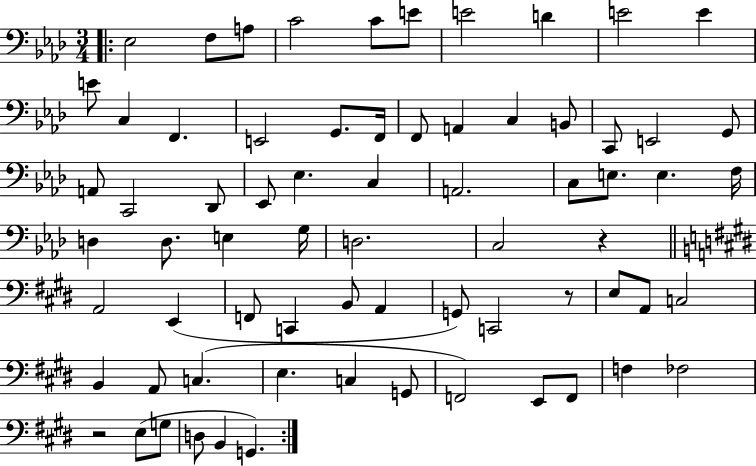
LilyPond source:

{
  \clef bass
  \numericTimeSignature
  \time 3/4
  \key aes \major
  \repeat volta 2 { \bar ".|:" ees2 f8 a8 | c'2 c'8 e'8 | e'2 d'4 | e'2 e'4 | \break e'8 c4 f,4. | e,2 g,8. f,16 | f,8 a,4 c4 b,8 | c,8 e,2 g,8 | \break a,8 c,2 des,8 | ees,8 ees4. c4 | a,2. | c8 e8. e4. f16 | \break d4 d8. e4 g16 | d2. | c2 r4 | \bar "||" \break \key e \major a,2 e,4( | f,8 c,4 b,8 a,4 | g,8) c,2 r8 | e8 a,8 c2 | \break b,4 a,8 c4.( | e4. c4 g,8 | f,2) e,8 f,8 | f4 fes2 | \break r2 e8( g8 | d8 b,4 g,4.) | }
}